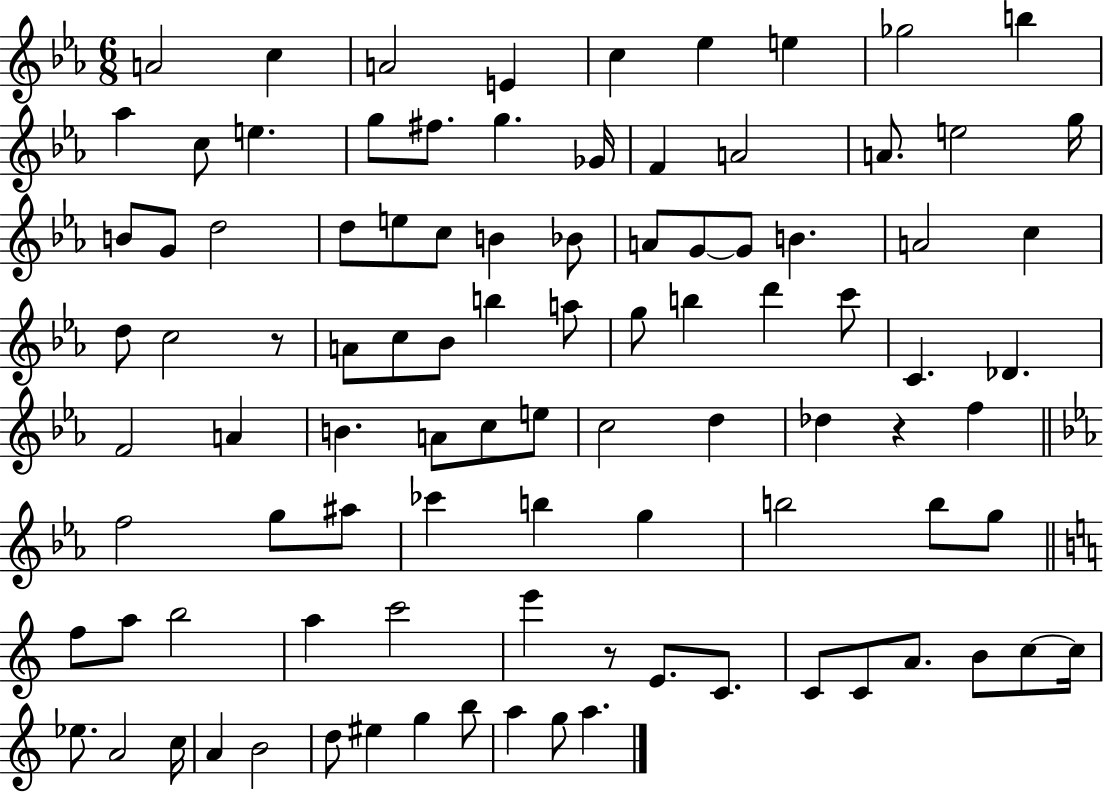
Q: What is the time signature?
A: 6/8